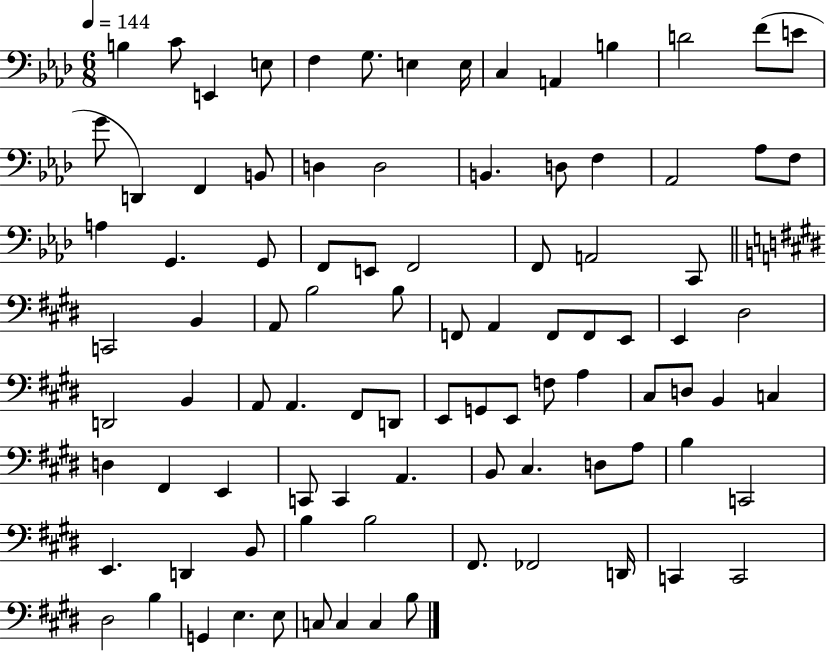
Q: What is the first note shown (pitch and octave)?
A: B3